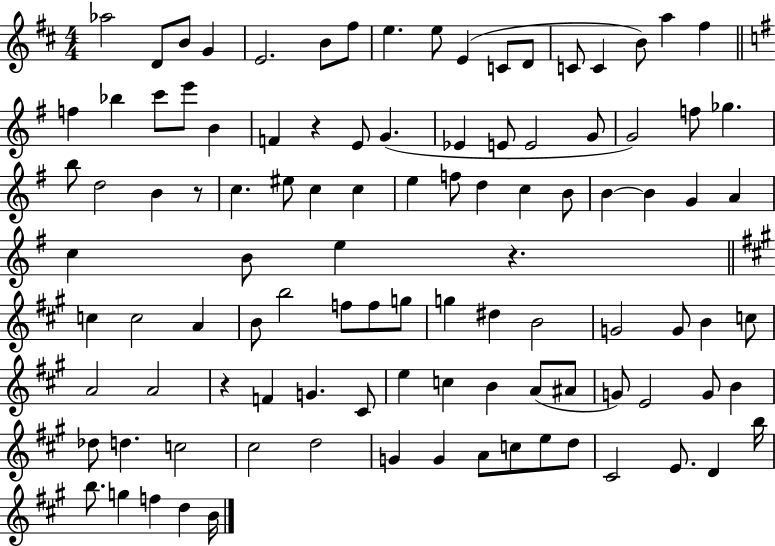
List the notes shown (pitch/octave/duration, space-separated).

Ab5/h D4/e B4/e G4/q E4/h. B4/e F#5/e E5/q. E5/e E4/q C4/e D4/e C4/e C4/q B4/e A5/q F#5/q F5/q Bb5/q C6/e E6/e B4/q F4/q R/q E4/e G4/q. Eb4/q E4/e E4/h G4/e G4/h F5/e Gb5/q. B5/e D5/h B4/q R/e C5/q. E#5/e C5/q C5/q E5/q F5/e D5/q C5/q B4/e B4/q B4/q G4/q A4/q C5/q B4/e E5/q R/q. C5/q C5/h A4/q B4/e B5/h F5/e F5/e G5/e G5/q D#5/q B4/h G4/h G4/e B4/q C5/e A4/h A4/h R/q F4/q G4/q. C#4/e E5/q C5/q B4/q A4/e A#4/e G4/e E4/h G4/e B4/q Db5/e D5/q. C5/h C#5/h D5/h G4/q G4/q A4/e C5/e E5/e D5/e C#4/h E4/e. D4/q B5/s B5/e. G5/q F5/q D5/q B4/s